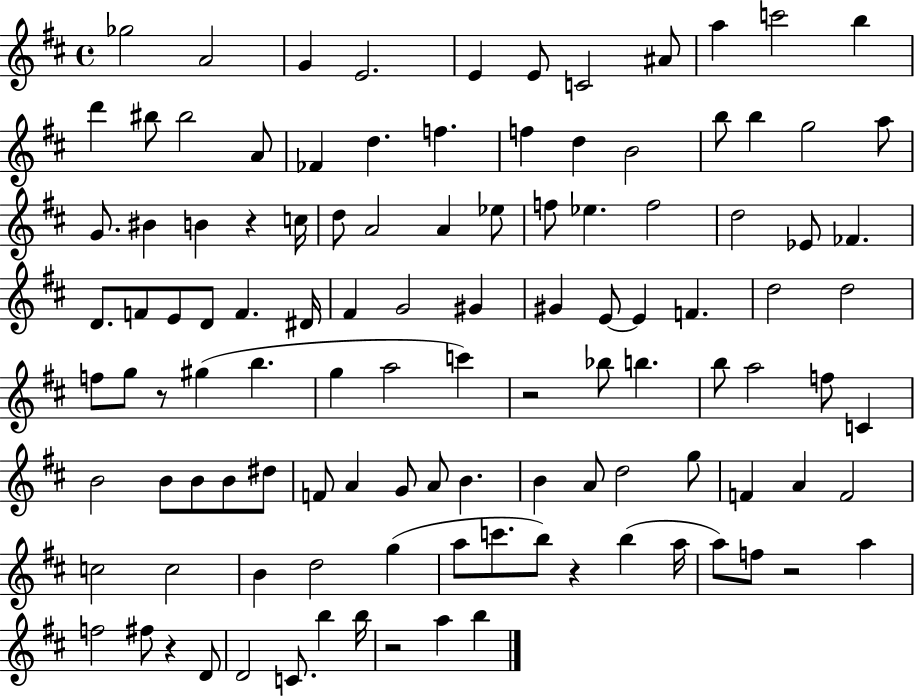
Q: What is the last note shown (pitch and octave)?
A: B5